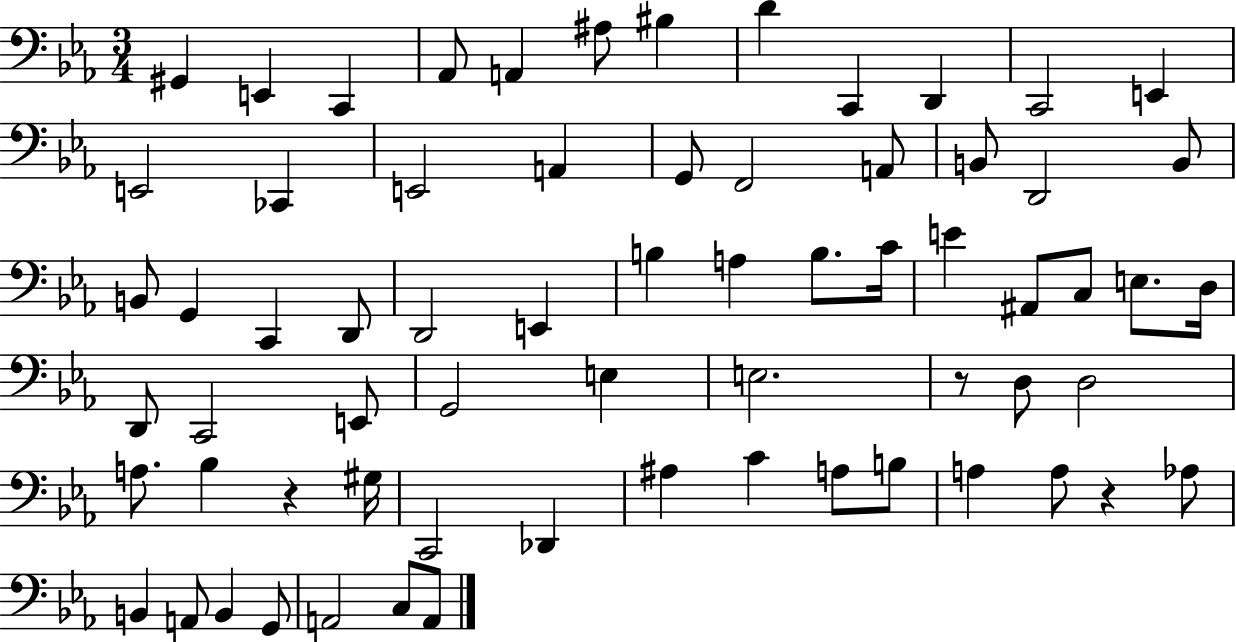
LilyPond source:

{
  \clef bass
  \numericTimeSignature
  \time 3/4
  \key ees \major
  gis,4 e,4 c,4 | aes,8 a,4 ais8 bis4 | d'4 c,4 d,4 | c,2 e,4 | \break e,2 ces,4 | e,2 a,4 | g,8 f,2 a,8 | b,8 d,2 b,8 | \break b,8 g,4 c,4 d,8 | d,2 e,4 | b4 a4 b8. c'16 | e'4 ais,8 c8 e8. d16 | \break d,8 c,2 e,8 | g,2 e4 | e2. | r8 d8 d2 | \break a8. bes4 r4 gis16 | c,2 des,4 | ais4 c'4 a8 b8 | a4 a8 r4 aes8 | \break b,4 a,8 b,4 g,8 | a,2 c8 a,8 | \bar "|."
}